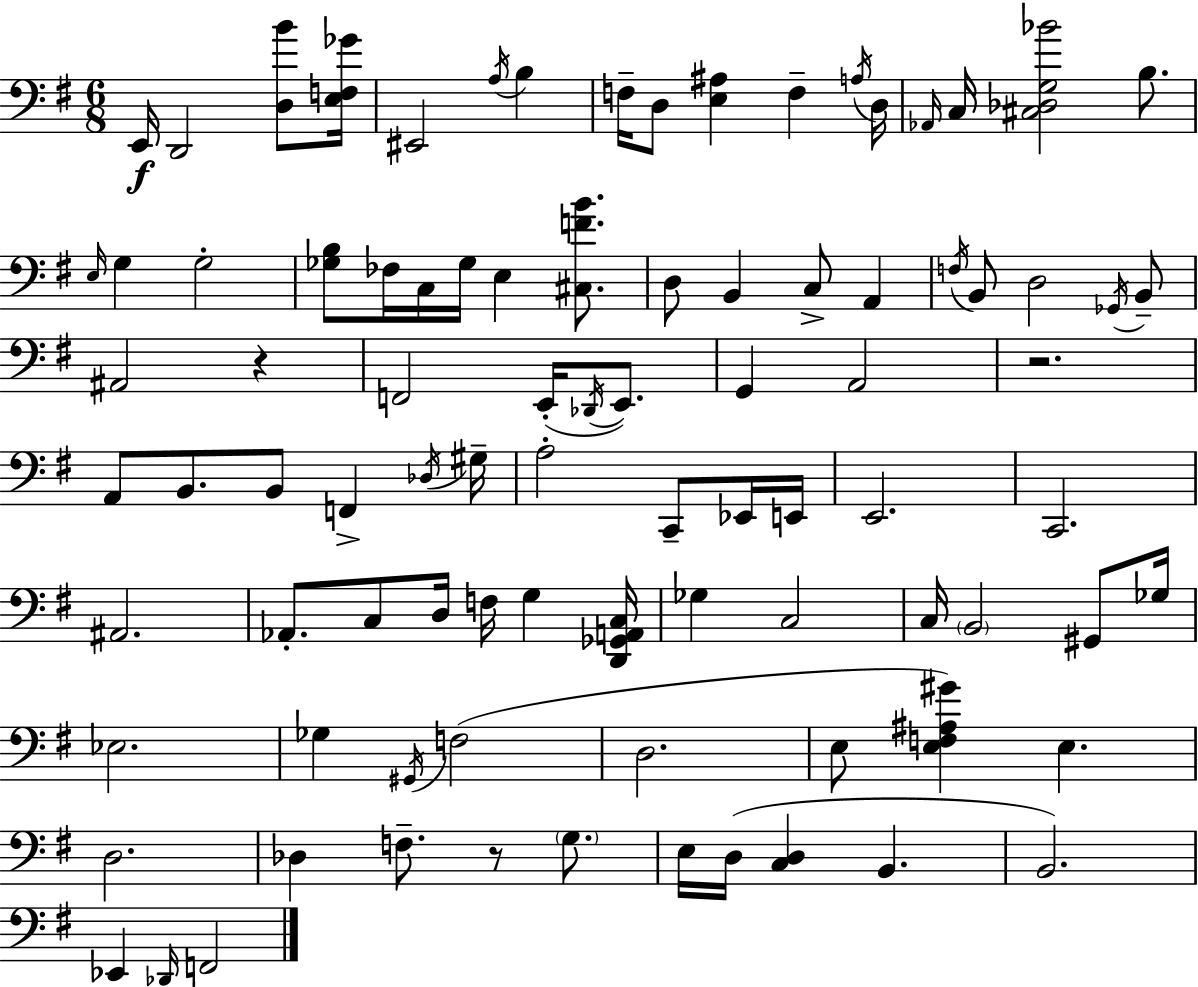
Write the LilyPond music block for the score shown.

{
  \clef bass
  \numericTimeSignature
  \time 6/8
  \key e \minor
  e,16\f d,2 <d b'>8 <e f ges'>16 | eis,2 \acciaccatura { a16 } b4 | f16-- d8 <e ais>4 f4-- \acciaccatura { a16 } d16 | \grace { aes,16 } c16 <cis des g bes'>2 b8. | \break \grace { e16 } g4 g2-. | <ges b>8 fes16 c16 ges16 e4 <cis f' b'>8. | d8 b,4 c8-> a,4 | \acciaccatura { f16 } b,8 d2 \acciaccatura { ges,16 } b,8-- | \break ais,2 r4 | f,2 e,16-.( \acciaccatura { des,16 } e,8.) | g,4 a,2 | r2. | \break a,8 b,8. b,8 f,4-> \acciaccatura { des16 } gis16-- | a2-. c,8-- ees,16 e,16 | e,2. | c,2. | \break ais,2. | aes,8.-. c8 d16 f16 g4 <d, ges, a, c>16 | ges4 c2 | c16 \parenthesize b,2 gis,8 ges16 | \break ees2. | ges4 \acciaccatura { gis,16 }( f2 | d2. | e8 <e f ais gis'>4) e4. | \break d2. | des4 f8.-- r8 \parenthesize g8. | e16 d16( <c d>4 b,4. | b,2.) | \break ees,4 \grace { des,16 } f,2 | \bar "|."
}